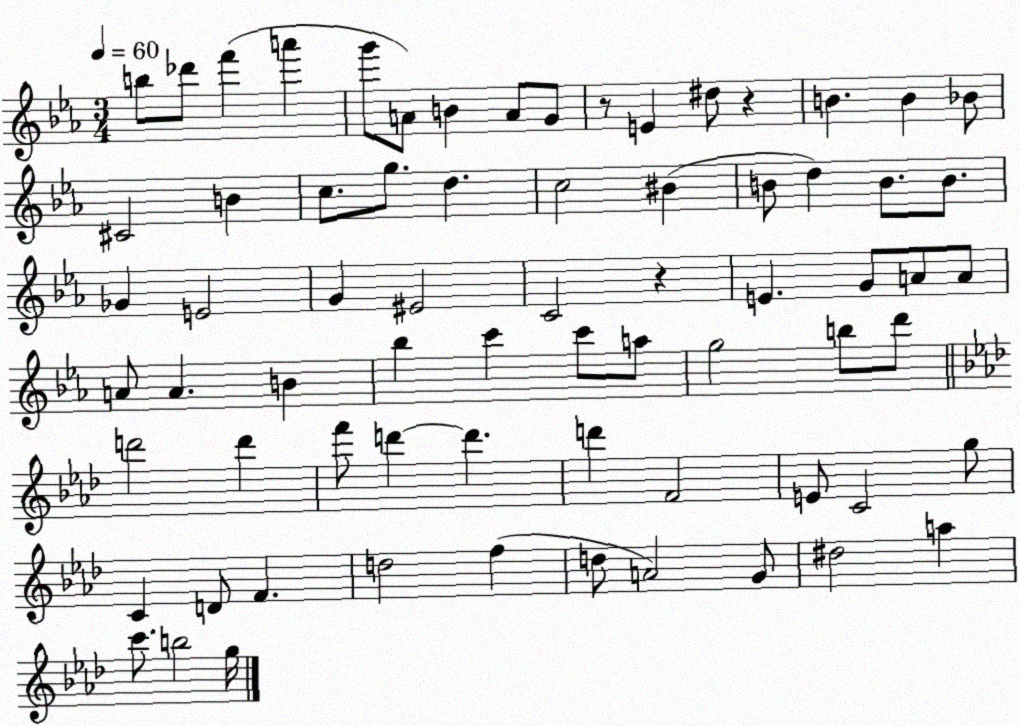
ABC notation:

X:1
T:
M:3/4
L:1/8
Q:1/4=60
K:Eb
=b _d' (f'2 =a'2 | g' =A) =B2 =A G | z =E2 ^d z2 | =B3 =B2 _B |
^C4 =B2 | c3/2 g3/2 d3 | c4 (^B2 | =B d2) =B3/2 =B3/2 |
_G2 =E4 | G2 ^E4 | C4 z2 | =E3 G =A =A |
=A =A3 =B2 | b2 c'2 c' =a | g4 =b d' ||
K:Ab
=d'4 =d'2 | f' =d'2- =d'3 | =d'2 F4 | =E C4 g |
C2 =D F3 | =d4 (f2 | =d =A4) G | ^d4 =a2 |
c'3/2 =b4 g/2 |]